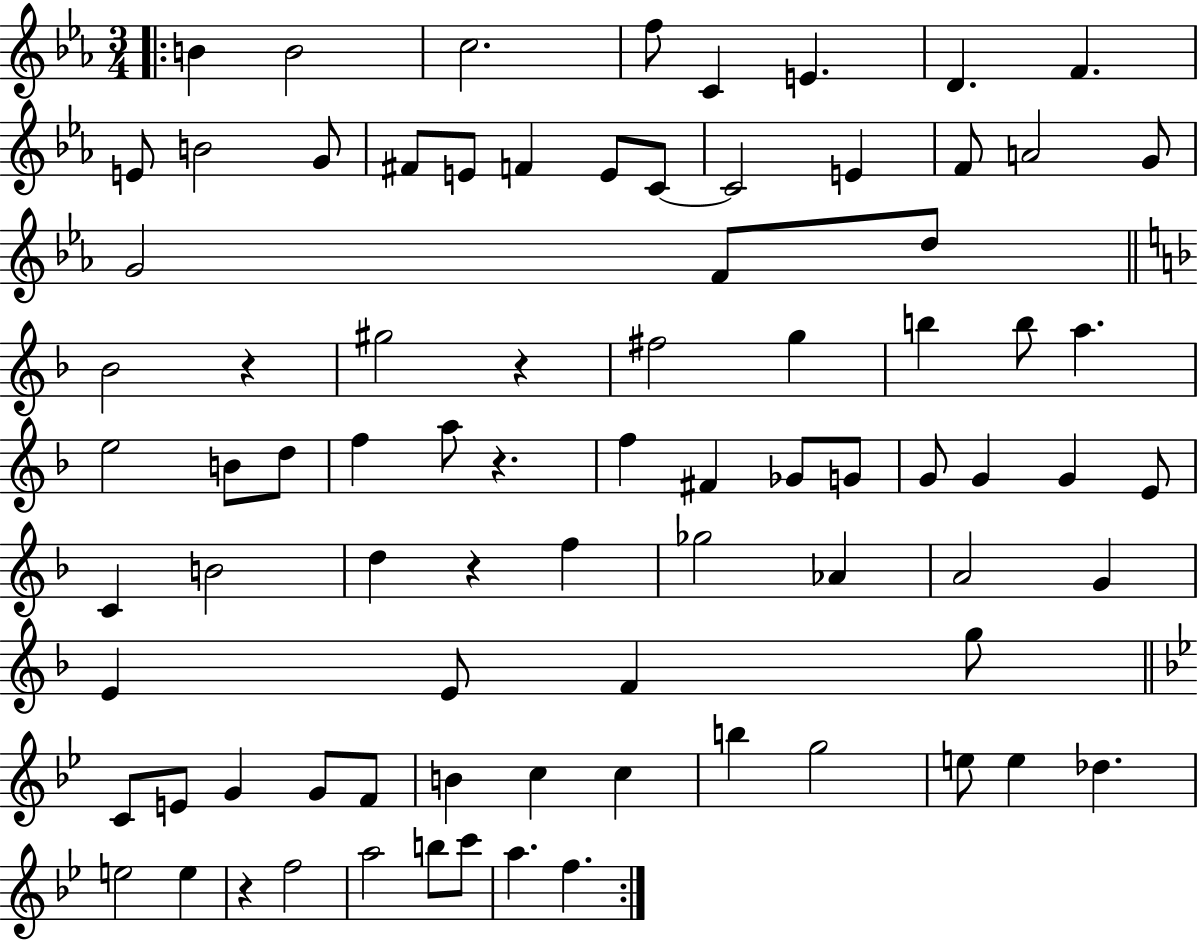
{
  \clef treble
  \numericTimeSignature
  \time 3/4
  \key ees \major
  \repeat volta 2 { \bar ".|:" b'4 b'2 | c''2. | f''8 c'4 e'4. | d'4. f'4. | \break e'8 b'2 g'8 | fis'8 e'8 f'4 e'8 c'8~ | c'2 e'4 | f'8 a'2 g'8 | \break g'2 f'8 d''8 | \bar "||" \break \key d \minor bes'2 r4 | gis''2 r4 | fis''2 g''4 | b''4 b''8 a''4. | \break e''2 b'8 d''8 | f''4 a''8 r4. | f''4 fis'4 ges'8 g'8 | g'8 g'4 g'4 e'8 | \break c'4 b'2 | d''4 r4 f''4 | ges''2 aes'4 | a'2 g'4 | \break e'4 e'8 f'4 g''8 | \bar "||" \break \key g \minor c'8 e'8 g'4 g'8 f'8 | b'4 c''4 c''4 | b''4 g''2 | e''8 e''4 des''4. | \break e''2 e''4 | r4 f''2 | a''2 b''8 c'''8 | a''4. f''4. | \break }
}